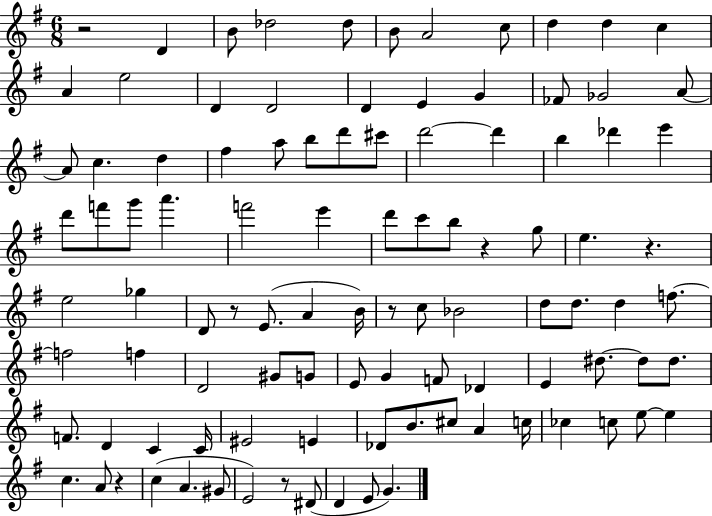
{
  \clef treble
  \numericTimeSignature
  \time 6/8
  \key g \major
  r2 d'4 | b'8 des''2 des''8 | b'8 a'2 c''8 | d''4 d''4 c''4 | \break a'4 e''2 | d'4 d'2 | d'4 e'4 g'4 | fes'8 ges'2 a'8~ | \break a'8 c''4. d''4 | fis''4 a''8 b''8 d'''8 cis'''8 | d'''2~ d'''4 | b''4 des'''4 e'''4 | \break d'''8 f'''8 g'''8 a'''4. | f'''2 e'''4 | d'''8 c'''8 b''8 r4 g''8 | e''4. r4. | \break e''2 ges''4 | d'8 r8 e'8.( a'4 b'16) | r8 c''8 bes'2 | d''8 d''8. d''4 f''8.~ | \break f''2 f''4 | d'2 gis'8 g'8 | e'8 g'4 f'8 des'4 | e'4 dis''8.~ dis''8 dis''8. | \break f'8. d'4 c'4 c'16 | eis'2 e'4 | des'8 b'8. cis''8 a'4 c''16 | ces''4 c''8 e''8~ e''4 | \break c''4. a'8 r4 | c''4( a'4. gis'8 | e'2) r8 dis'8( | d'4 e'8 g'4.) | \break \bar "|."
}